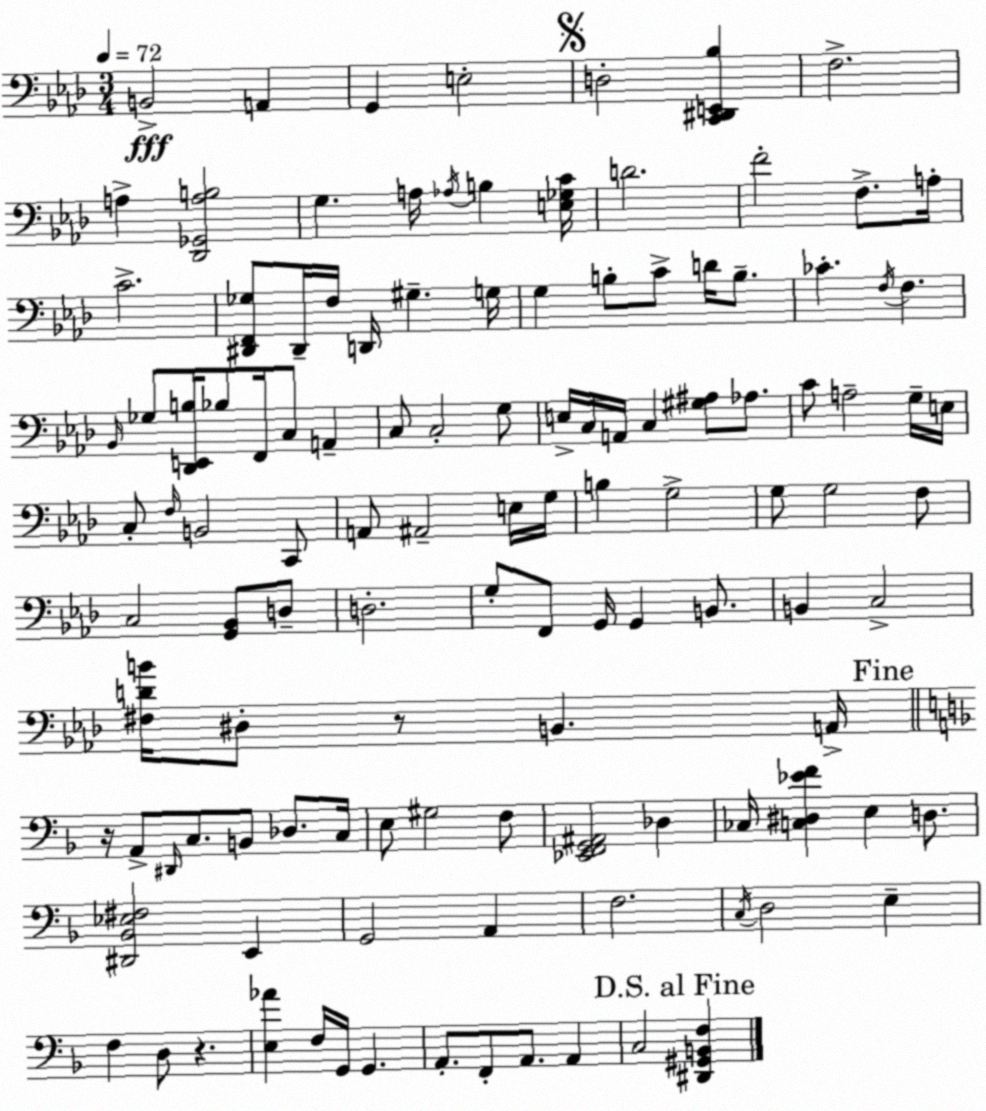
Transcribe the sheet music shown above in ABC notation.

X:1
T:
M:3/4
L:1/8
Q:1/4=72
K:Fm clef=bass
!fff!!accent!=B,,4 =A,,2 | G,,2 .=E,4 !segno!| .=D,4 [C,,^D,,=E,,B,]2 | !accent!F,6 |
!accent!=A,2 [D,,_G,,=A,=B,]4 | G,3 =A,/2 {/_A,/2} =B,2 [=E,_G,C]/2 | =D6 | .F4 !accent!F,3/2 .=A,/2 |
!accent!C6 | [^D,,F,,_G,] !tenuto!^D,,/2 F,/2 =D,,/2 !tenuto!^G,3 =G,/2 | G,2 .=B, !accent!C =D/2 !tenuto!=B,3/2 | ._C3 {/F,/2} F,3 |
{B,,/2} _G, [D,,=E,,=B,]/2 _B, F,,/2 C, !tenuto!=A,,2 | C, .C,4 G, | !accent!=E,/2 C,/2 =A,,/2 C,2 [^G,^A,] _A,3/2 | C !tenuto!=A,4 !tenuto!G,/2 =E,/2 |
.C, {F,/2} =B,,4 C,, | =A,, !tenuto!^A,,4 =E,/2 G,/2 | =B,2 !accent!G,4 | G, G,4 F, |
C,4 [G,,B,,] !tenuto!=D, | .=D,6 | .G, F,, G,,/2 G,,2 =B,,3/2 | =B,,2 !accent!C,4 |
[^F,=D=B]/2 .^D, z =B,,3 !accent!=A,,/2 "^Fine"||
K:F clef=bass
z/2 !accent!A,, {^D,,/2} C,3/2 =B,, _D,3/2 C,/2 | E, ^G,4 F, | [_E,,F,,G,,^A,,]4 _D,2 | _C,/2 [=C,^D,_EF]2 =E,2 =D,3/2 |
[^D,,B,,_E,^F,]4 =E,,2 | G,,4 A,,2 | F,6 | {/C,/2} D,4 !tenuto!E,2 |
F,2 D, z3 | [E,_A]2 F,/2 G,,/2 G,,3 | .A,,3/2 .F,, A,,3/2 A,,2 | C,4 [^D,,^G,,=B,,F,]2 "^D.S. al Fine"|]